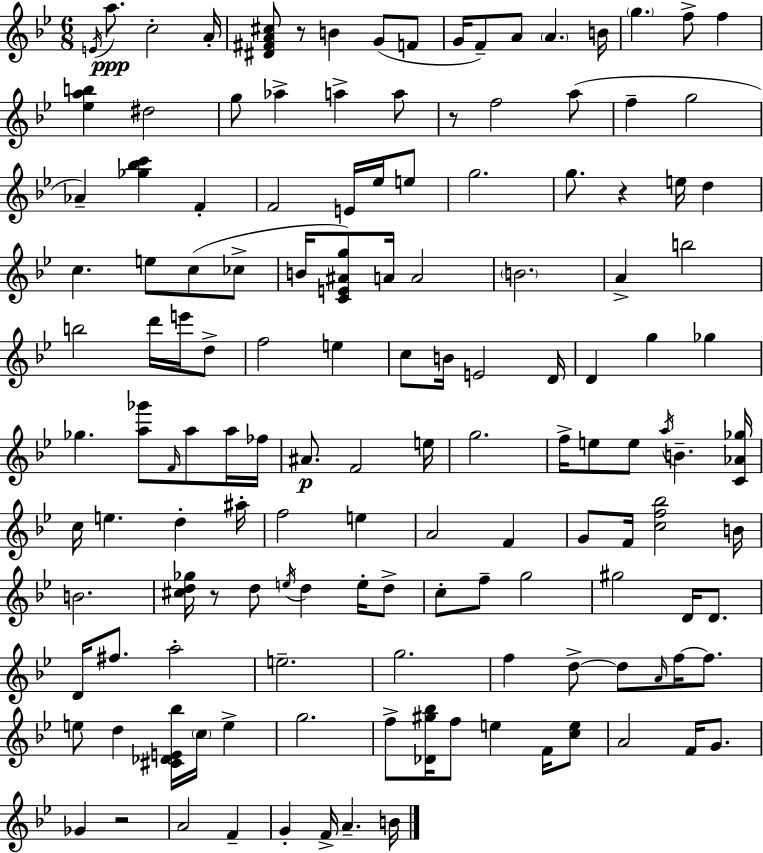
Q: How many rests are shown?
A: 5